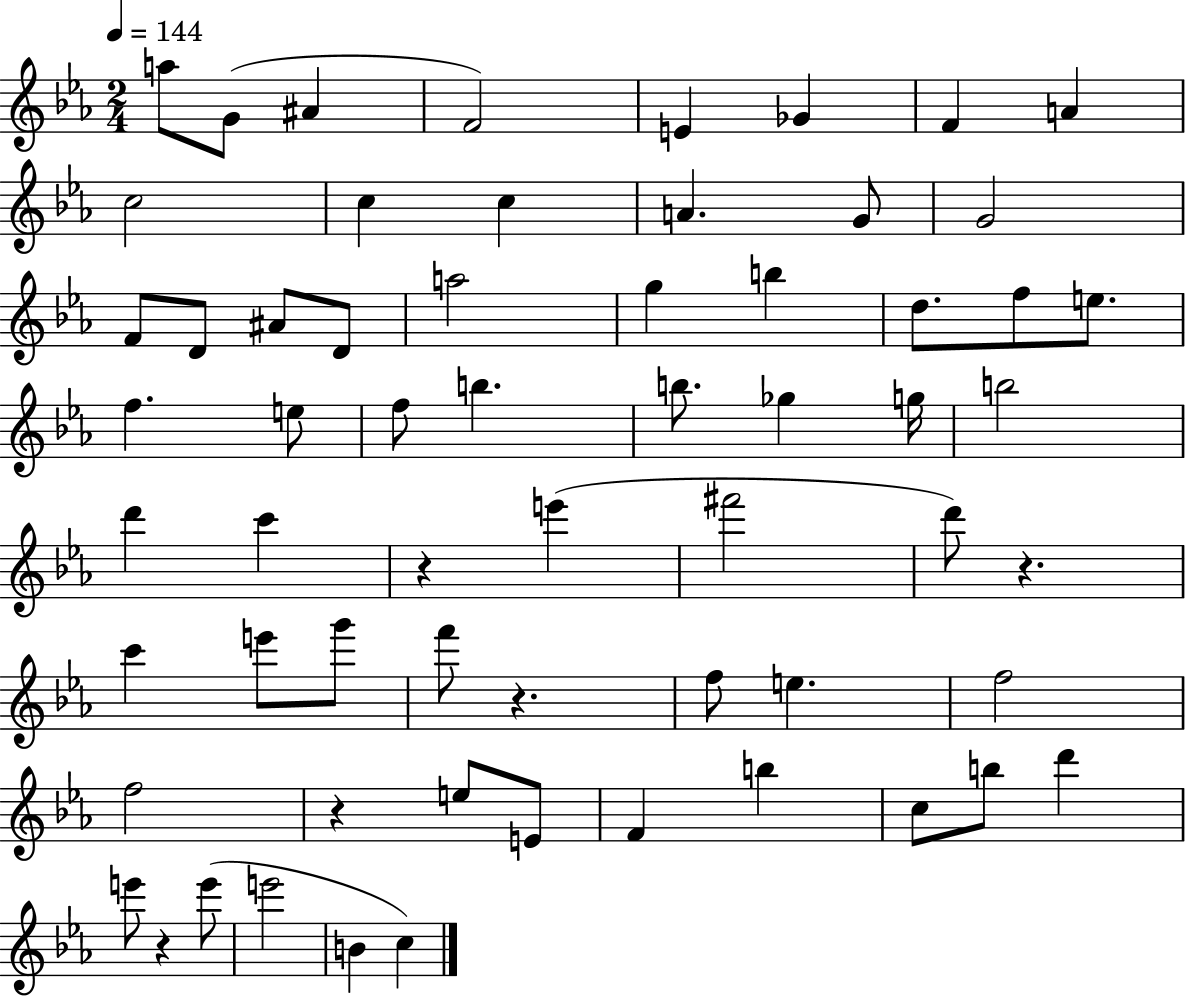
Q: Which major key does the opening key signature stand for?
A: Eb major